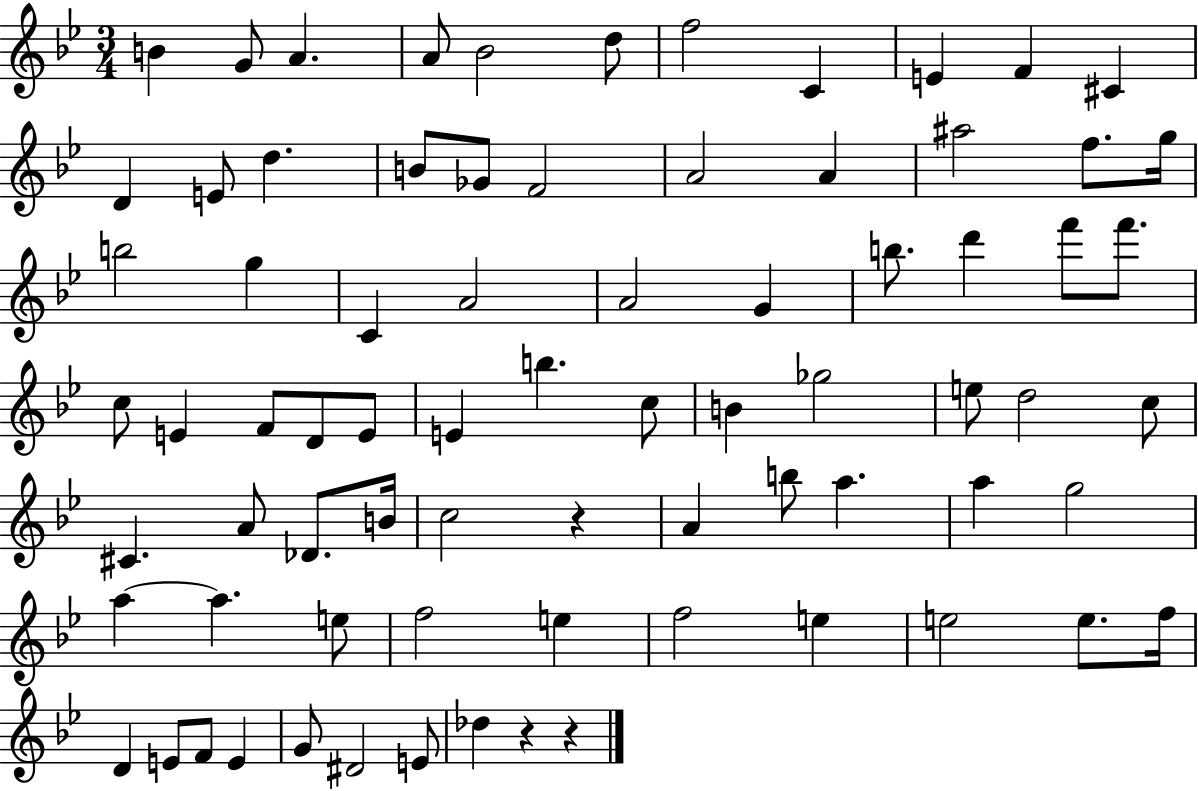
B4/q G4/e A4/q. A4/e Bb4/h D5/e F5/h C4/q E4/q F4/q C#4/q D4/q E4/e D5/q. B4/e Gb4/e F4/h A4/h A4/q A#5/h F5/e. G5/s B5/h G5/q C4/q A4/h A4/h G4/q B5/e. D6/q F6/e F6/e. C5/e E4/q F4/e D4/e E4/e E4/q B5/q. C5/e B4/q Gb5/h E5/e D5/h C5/e C#4/q. A4/e Db4/e. B4/s C5/h R/q A4/q B5/e A5/q. A5/q G5/h A5/q A5/q. E5/e F5/h E5/q F5/h E5/q E5/h E5/e. F5/s D4/q E4/e F4/e E4/q G4/e D#4/h E4/e Db5/q R/q R/q